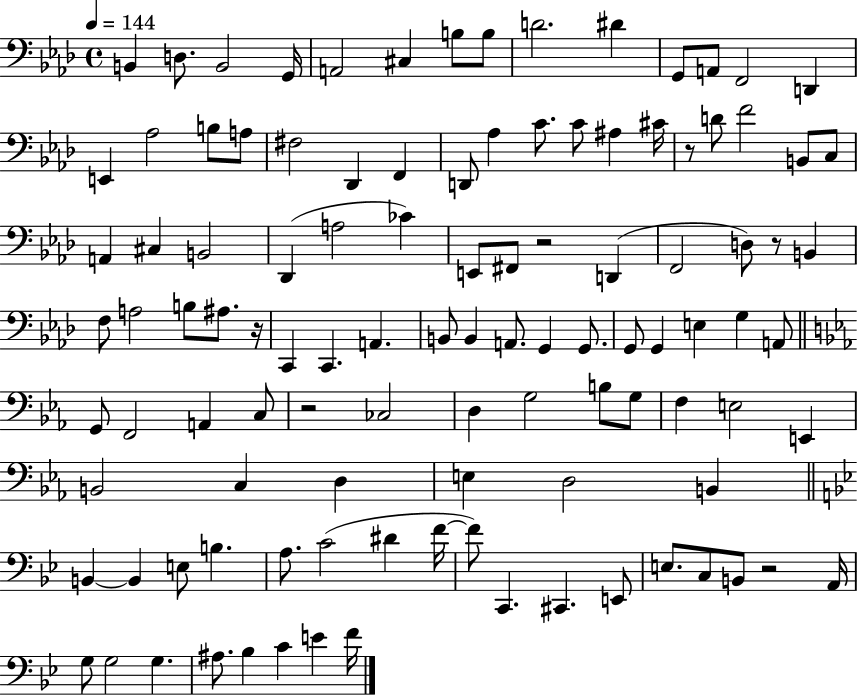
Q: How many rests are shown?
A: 6